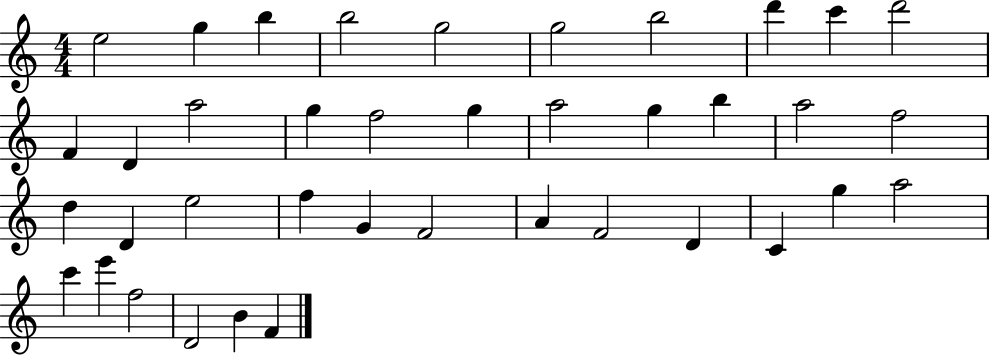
{
  \clef treble
  \numericTimeSignature
  \time 4/4
  \key c \major
  e''2 g''4 b''4 | b''2 g''2 | g''2 b''2 | d'''4 c'''4 d'''2 | \break f'4 d'4 a''2 | g''4 f''2 g''4 | a''2 g''4 b''4 | a''2 f''2 | \break d''4 d'4 e''2 | f''4 g'4 f'2 | a'4 f'2 d'4 | c'4 g''4 a''2 | \break c'''4 e'''4 f''2 | d'2 b'4 f'4 | \bar "|."
}